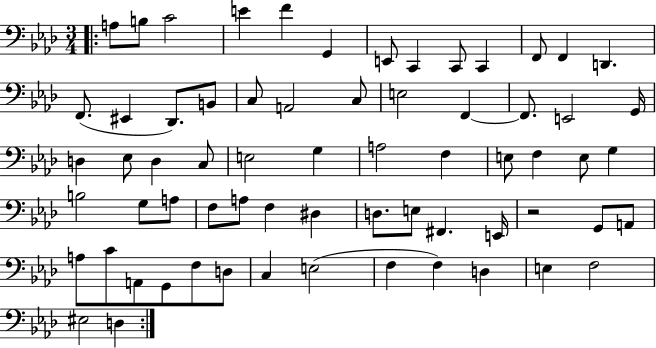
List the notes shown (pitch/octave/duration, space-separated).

A3/e B3/e C4/h E4/q F4/q G2/q E2/e C2/q C2/e C2/q F2/e F2/q D2/q. F2/e. E#2/q Db2/e. B2/e C3/e A2/h C3/e E3/h F2/q F2/e. E2/h G2/s D3/q Eb3/e D3/q C3/e E3/h G3/q A3/h F3/q E3/e F3/q E3/e G3/q B3/h G3/e A3/e F3/e A3/e F3/q D#3/q D3/e. E3/e F#2/q. E2/s R/h G2/e A2/e A3/e C4/e A2/e G2/e F3/e D3/e C3/q E3/h F3/q F3/q D3/q E3/q F3/h E#3/h D3/q